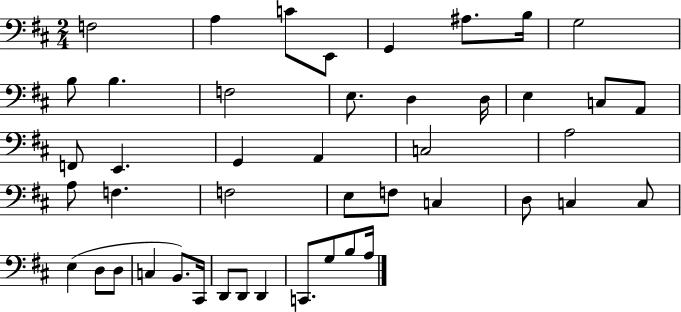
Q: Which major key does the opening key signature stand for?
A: D major